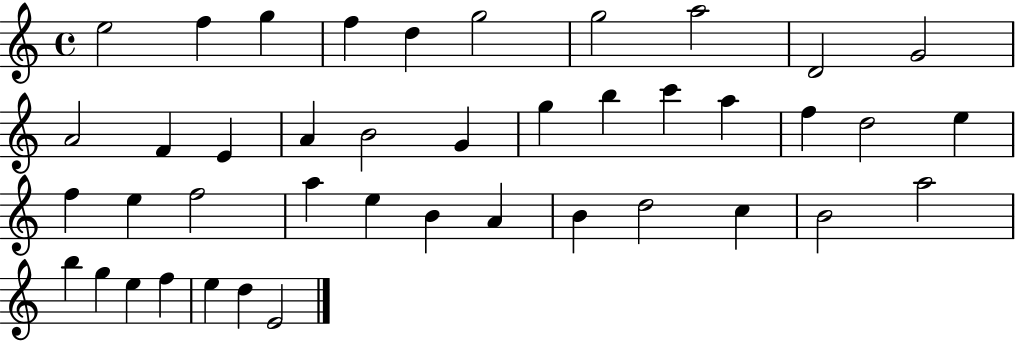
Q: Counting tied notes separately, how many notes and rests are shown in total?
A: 42